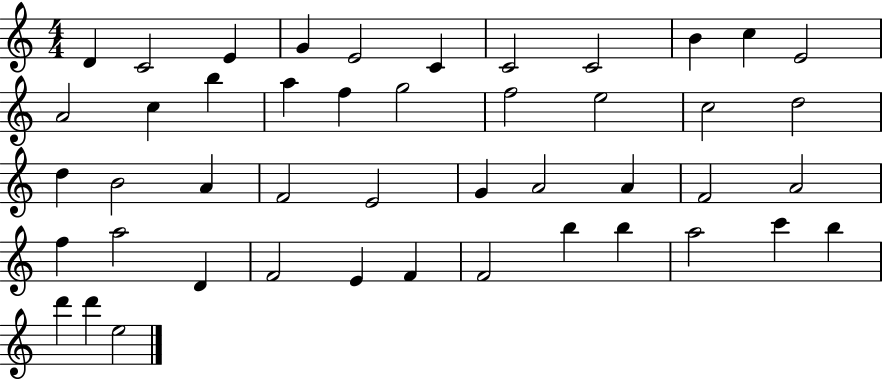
D4/q C4/h E4/q G4/q E4/h C4/q C4/h C4/h B4/q C5/q E4/h A4/h C5/q B5/q A5/q F5/q G5/h F5/h E5/h C5/h D5/h D5/q B4/h A4/q F4/h E4/h G4/q A4/h A4/q F4/h A4/h F5/q A5/h D4/q F4/h E4/q F4/q F4/h B5/q B5/q A5/h C6/q B5/q D6/q D6/q E5/h